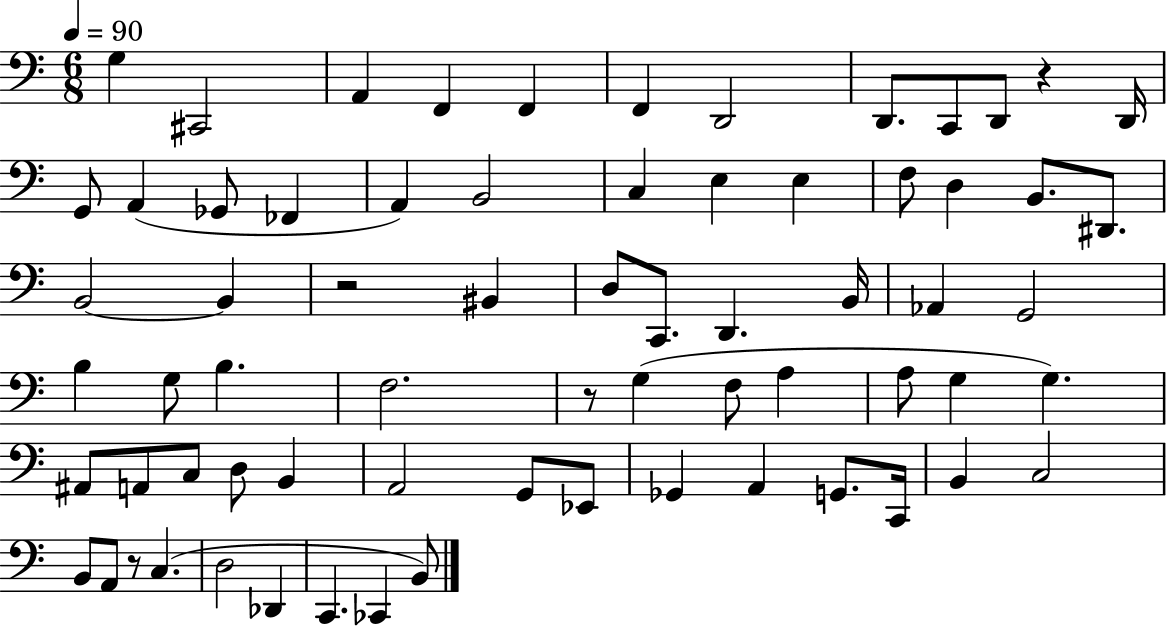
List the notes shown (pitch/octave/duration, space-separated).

G3/q C#2/h A2/q F2/q F2/q F2/q D2/h D2/e. C2/e D2/e R/q D2/s G2/e A2/q Gb2/e Fb2/q A2/q B2/h C3/q E3/q E3/q F3/e D3/q B2/e. D#2/e. B2/h B2/q R/h B#2/q D3/e C2/e. D2/q. B2/s Ab2/q G2/h B3/q G3/e B3/q. F3/h. R/e G3/q F3/e A3/q A3/e G3/q G3/q. A#2/e A2/e C3/e D3/e B2/q A2/h G2/e Eb2/e Gb2/q A2/q G2/e. C2/s B2/q C3/h B2/e A2/e R/e C3/q. D3/h Db2/q C2/q. Cb2/q B2/e